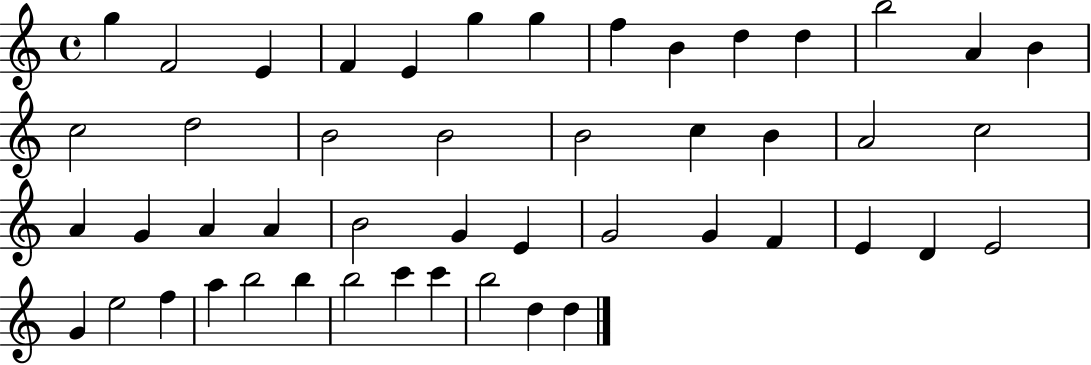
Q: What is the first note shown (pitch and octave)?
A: G5